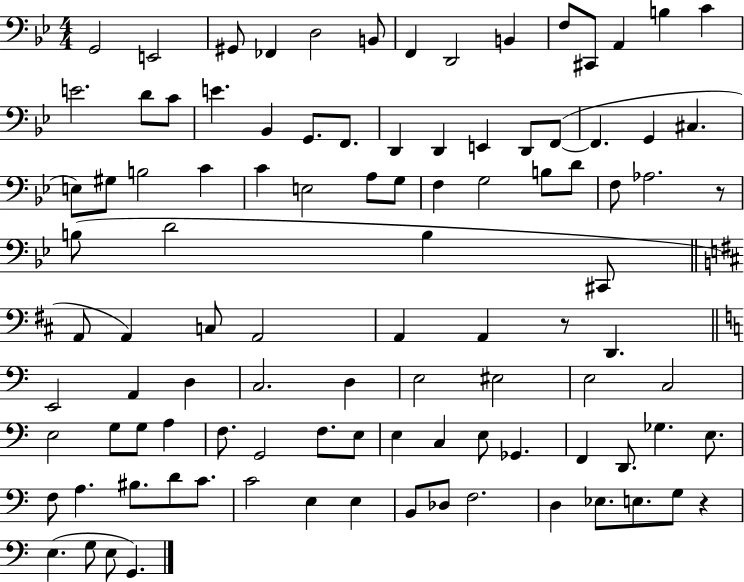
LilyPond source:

{
  \clef bass
  \numericTimeSignature
  \time 4/4
  \key bes \major
  g,2 e,2 | gis,8 fes,4 d2 b,8 | f,4 d,2 b,4 | f8 cis,8 a,4 b4 c'4 | \break e'2. d'8 c'8 | e'4. bes,4 g,8. f,8. | d,4 d,4 e,4 d,8 f,8~( | f,4. g,4 cis4. | \break e8) gis8 b2 c'4 | c'4 e2 a8 g8 | f4 g2 b8 d'8 | f8 aes2. r8 | \break b8( d'2 b4 cis,8 | \bar "||" \break \key d \major a,8 a,4) c8 a,2 | a,4 a,4 r8 d,4. | \bar "||" \break \key a \minor e,2 a,4 d4 | c2. d4 | e2 eis2 | e2 c2 | \break e2 g8 g8 a4 | f8. g,2 f8. e8 | e4 c4 e8 ges,4. | f,4 d,8. ges4. e8. | \break f8 a4. bis8. d'8 c'8. | c'2 e4 e4 | b,8 des8 f2. | d4 ees8. e8. g8 r4 | \break e4.( g8 e8 g,4.) | \bar "|."
}